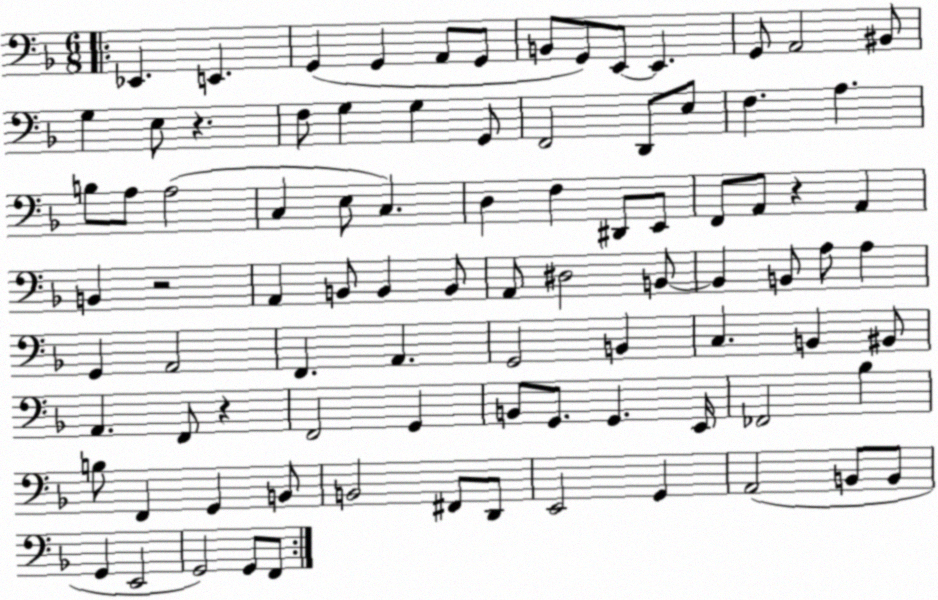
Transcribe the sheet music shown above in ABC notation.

X:1
T:
M:6/8
L:1/8
K:F clef=bass
|: _E,,3 =E,,3 | (G,,2 G,,2 A,, G,, | =B,, G,,) E,,- E,,3 | G,, A,,4 ^B,, |
G,2 E, z3 | F, G,2 G,2 G,, | F,,4 D,, E, | F,3 A,3 |
=B, A, (A,4 | C,2 E, C,3) | D,2 F,2 ^D,, E,, | F,, A,, z2 A,,2 |
=B,,2 z4 | A,,2 =B,, =B,,2 =B,, | A,, ^D,4 =B,,- | =B,,2 =B,, A, A,2 |
G,,2 A,,4 | F,,3 A,,3 | G,,4 =B,,2 | C,3 =B,,2 ^B,, |
A,,3 F,, z2 | F,,4 G,,2 | =B,, G,,3/2 G,,3 E,,/2 | _F,,4 B,2 |
=B, F,,2 G,,2 =B,, | =B,,4 ^F,, D,, | E,,4 G,,2 | (A,,4 =B,, =B,, |
G,,2 E,,4 | G,,4) G,, F,, :|